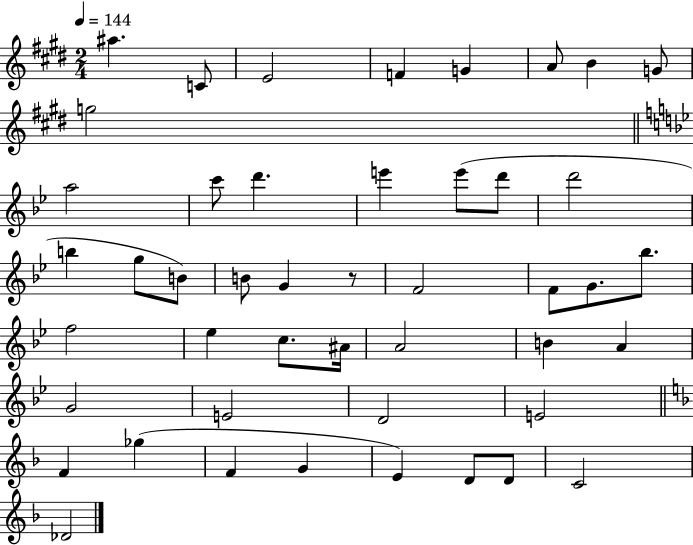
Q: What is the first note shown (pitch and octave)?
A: A#5